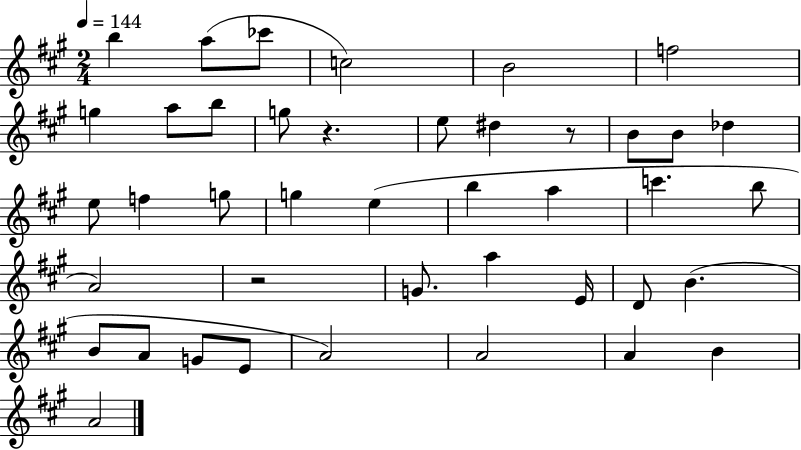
{
  \clef treble
  \numericTimeSignature
  \time 2/4
  \key a \major
  \tempo 4 = 144
  b''4 a''8( ces'''8 | c''2) | b'2 | f''2 | \break g''4 a''8 b''8 | g''8 r4. | e''8 dis''4 r8 | b'8 b'8 des''4 | \break e''8 f''4 g''8 | g''4 e''4( | b''4 a''4 | c'''4. b''8 | \break a'2) | r2 | g'8. a''4 e'16 | d'8 b'4.( | \break b'8 a'8 g'8 e'8 | a'2) | a'2 | a'4 b'4 | \break a'2 | \bar "|."
}